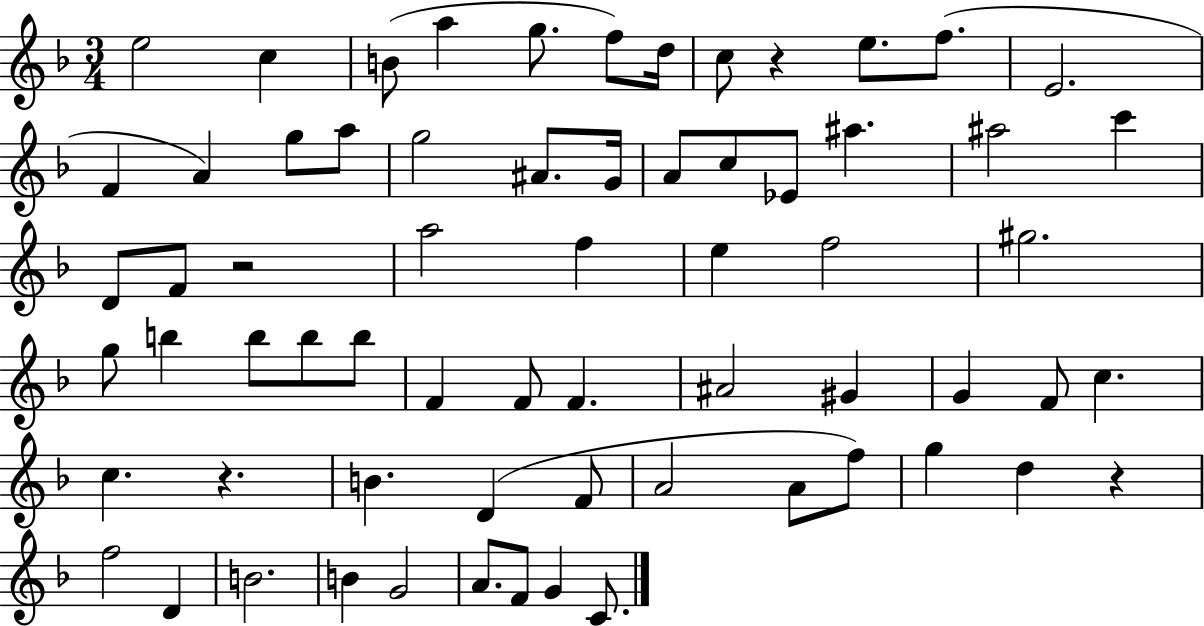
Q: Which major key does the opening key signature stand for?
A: F major